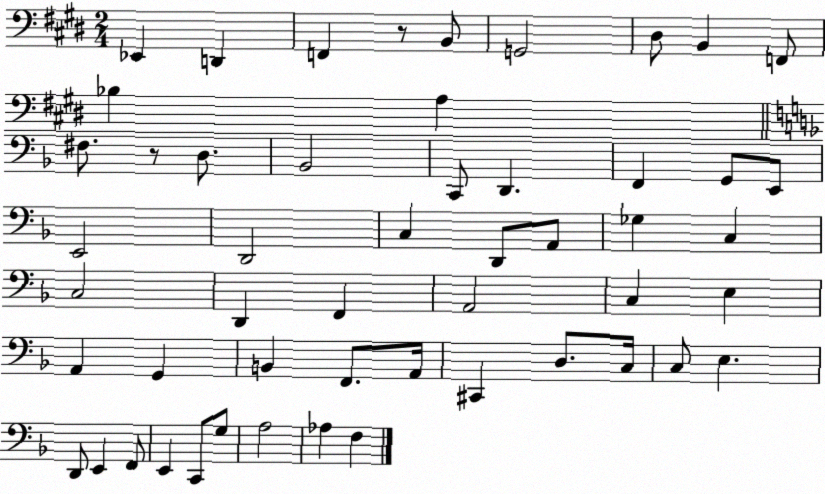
X:1
T:
M:2/4
L:1/8
K:E clef=bass
_E,,2 =D,,2 | =F,,2 z B,, | =G,,4 | D, B,,2 =F,, |
_B,2 A,2 ||
K:F clef=bass
^F,3/2 z D,3/2 | B,,4 | C,, D,,3 | F,,2 G,, E,, |
E,,4 | D,,4 | C,2 D,, A,, | _G,2 C,2 |
C,4 | D,,2 F,,2 | A,,4 | C,2 E,2 |
A,,2 G,,2 | =B,,2 F,,3/2 A,,/2 | ^C,,2 D,3/2 =C,/2 | C, E,3 |
D,, E,,2 F,, | E,,2 C,, G, | A,4 | _A,2 F,2 |]